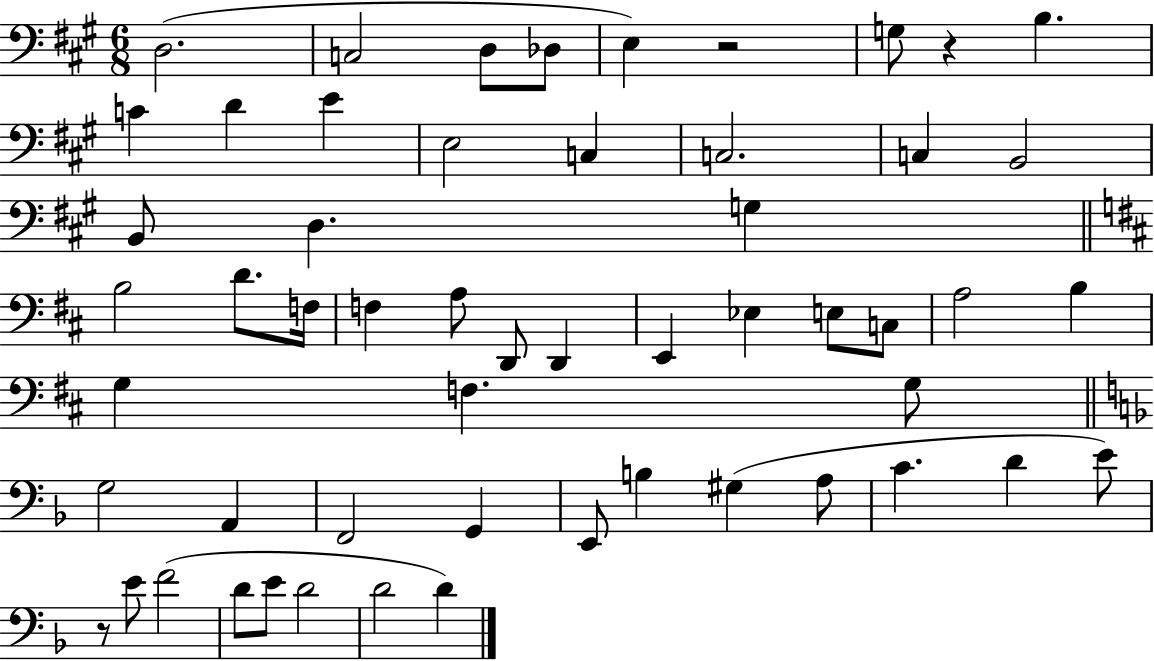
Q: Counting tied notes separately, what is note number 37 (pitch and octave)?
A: F2